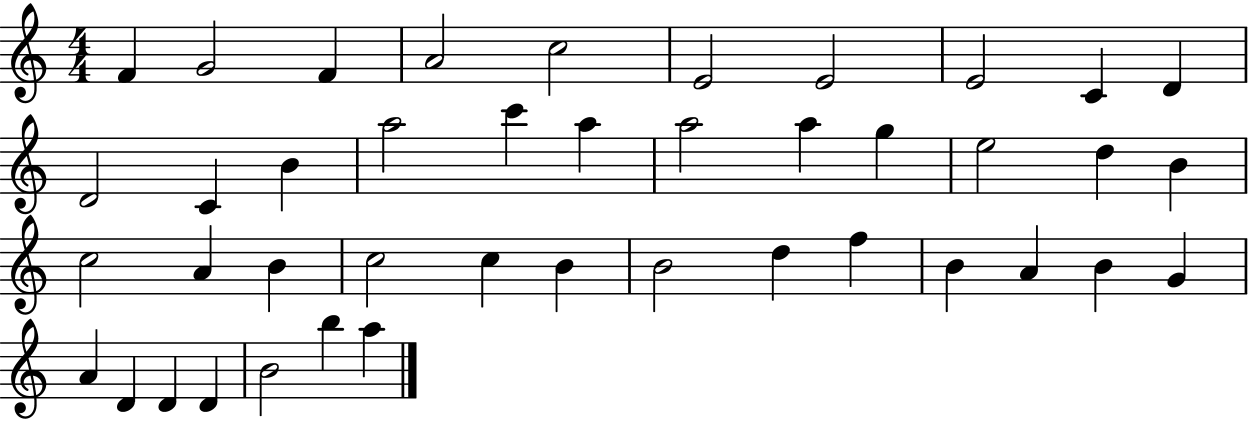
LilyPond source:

{
  \clef treble
  \numericTimeSignature
  \time 4/4
  \key c \major
  f'4 g'2 f'4 | a'2 c''2 | e'2 e'2 | e'2 c'4 d'4 | \break d'2 c'4 b'4 | a''2 c'''4 a''4 | a''2 a''4 g''4 | e''2 d''4 b'4 | \break c''2 a'4 b'4 | c''2 c''4 b'4 | b'2 d''4 f''4 | b'4 a'4 b'4 g'4 | \break a'4 d'4 d'4 d'4 | b'2 b''4 a''4 | \bar "|."
}